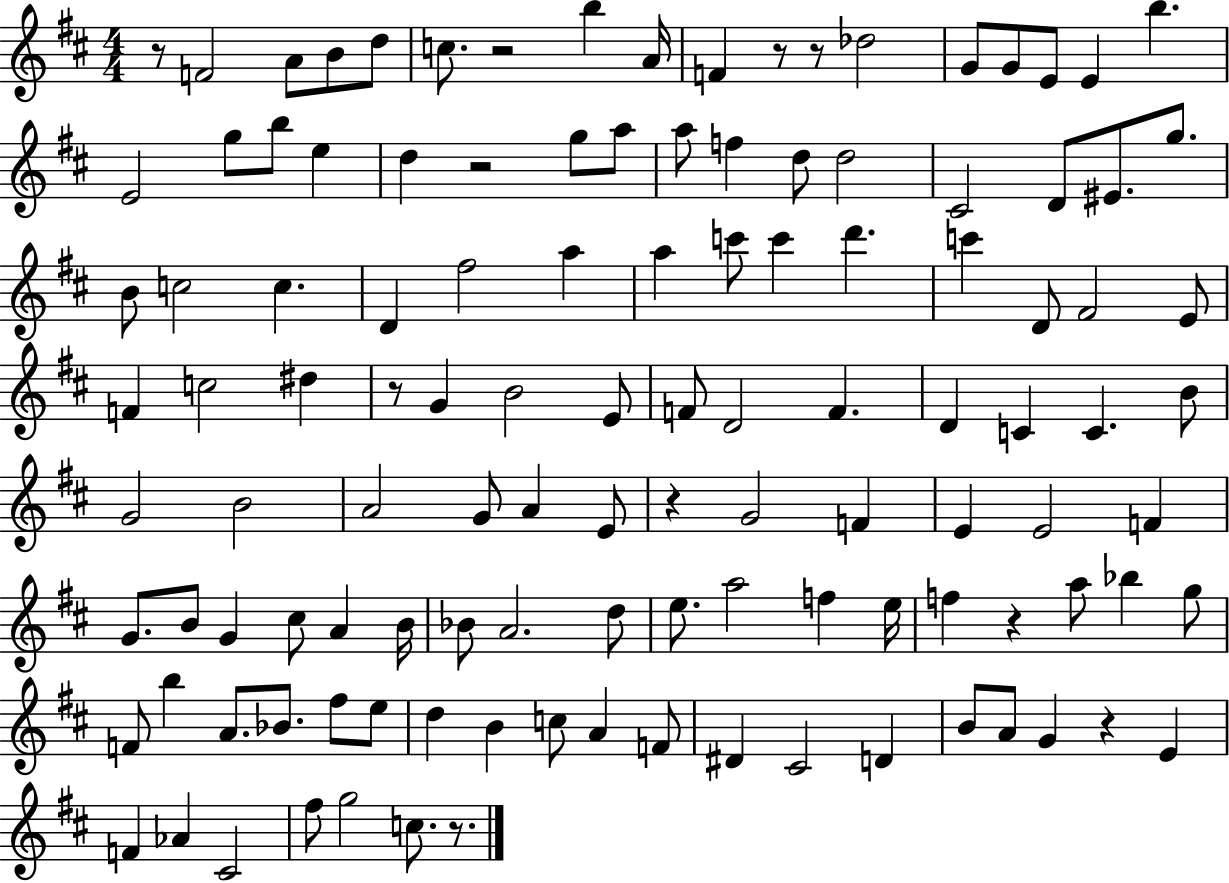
X:1
T:
M:4/4
L:1/8
K:D
z =F4 A B d | =c3/2 z4 b2 A/2 | =F2 z z _d4 | G G E E2 b3 |
E4 g b e2 | d2 z4 g a | a =f2 d d4 | C4 D ^E3/2 g3/2 |
B =c4 =c3 | D2 f4 a2 | a2 =c' =c'2 d'3 | =c'2 D F4 E |
=F2 =c4 ^d2 | z G2 B4 E | =F D4 =F3 | D2 =C2 =C3 B |
G4 B4 | A4 G A2 E | z2 G4 =F2 | E2 E4 =F2 |
G3/2 B G2 c A2 B/2 | _B A6 d | e3/2 a4 =f2 e/2 | =f2 z2 a _b2 g |
=F b2 A3/2 _B3/2 ^f e | d2 B2 =c A2 =F | ^D2 C4 =D2 | B A G2 z2 E2 |
=F2 _A2 C4 | f g4 =c3/2 z3/2 |]